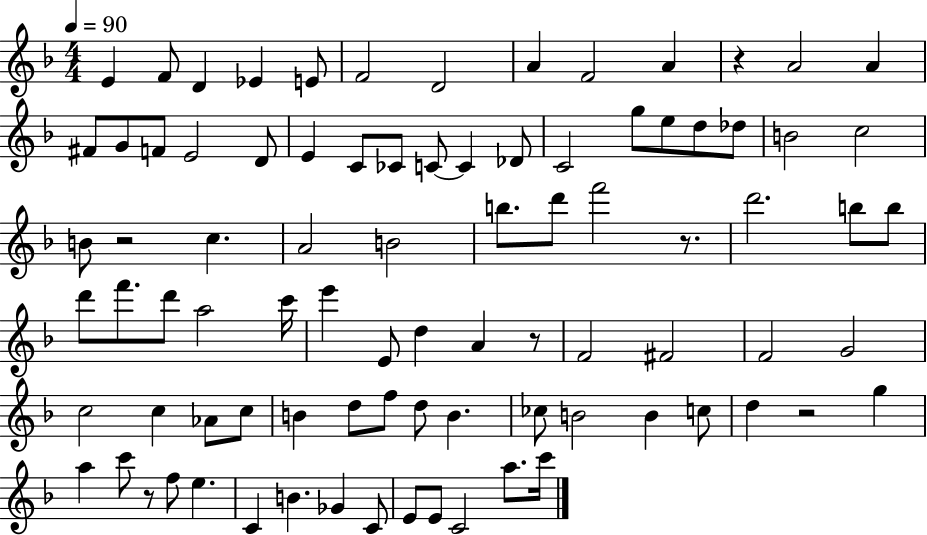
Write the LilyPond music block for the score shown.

{
  \clef treble
  \numericTimeSignature
  \time 4/4
  \key f \major
  \tempo 4 = 90
  e'4 f'8 d'4 ees'4 e'8 | f'2 d'2 | a'4 f'2 a'4 | r4 a'2 a'4 | \break fis'8 g'8 f'8 e'2 d'8 | e'4 c'8 ces'8 c'8~ c'4 des'8 | c'2 g''8 e''8 d''8 des''8 | b'2 c''2 | \break b'8 r2 c''4. | a'2 b'2 | b''8. d'''8 f'''2 r8. | d'''2. b''8 b''8 | \break d'''8 f'''8. d'''8 a''2 c'''16 | e'''4 e'8 d''4 a'4 r8 | f'2 fis'2 | f'2 g'2 | \break c''2 c''4 aes'8 c''8 | b'4 d''8 f''8 d''8 b'4. | ces''8 b'2 b'4 c''8 | d''4 r2 g''4 | \break a''4 c'''8 r8 f''8 e''4. | c'4 b'4. ges'4 c'8 | e'8 e'8 c'2 a''8. c'''16 | \bar "|."
}